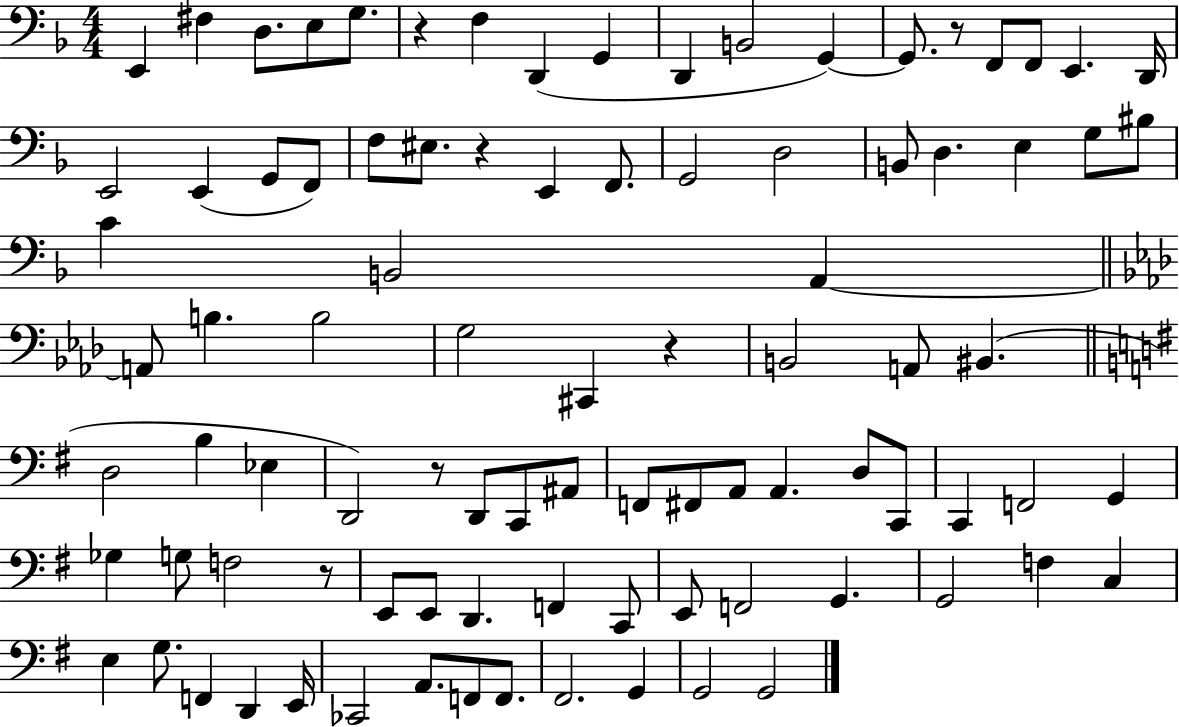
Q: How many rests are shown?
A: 6